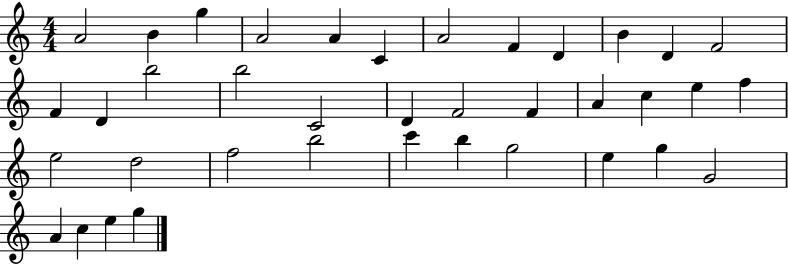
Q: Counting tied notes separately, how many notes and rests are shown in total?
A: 38